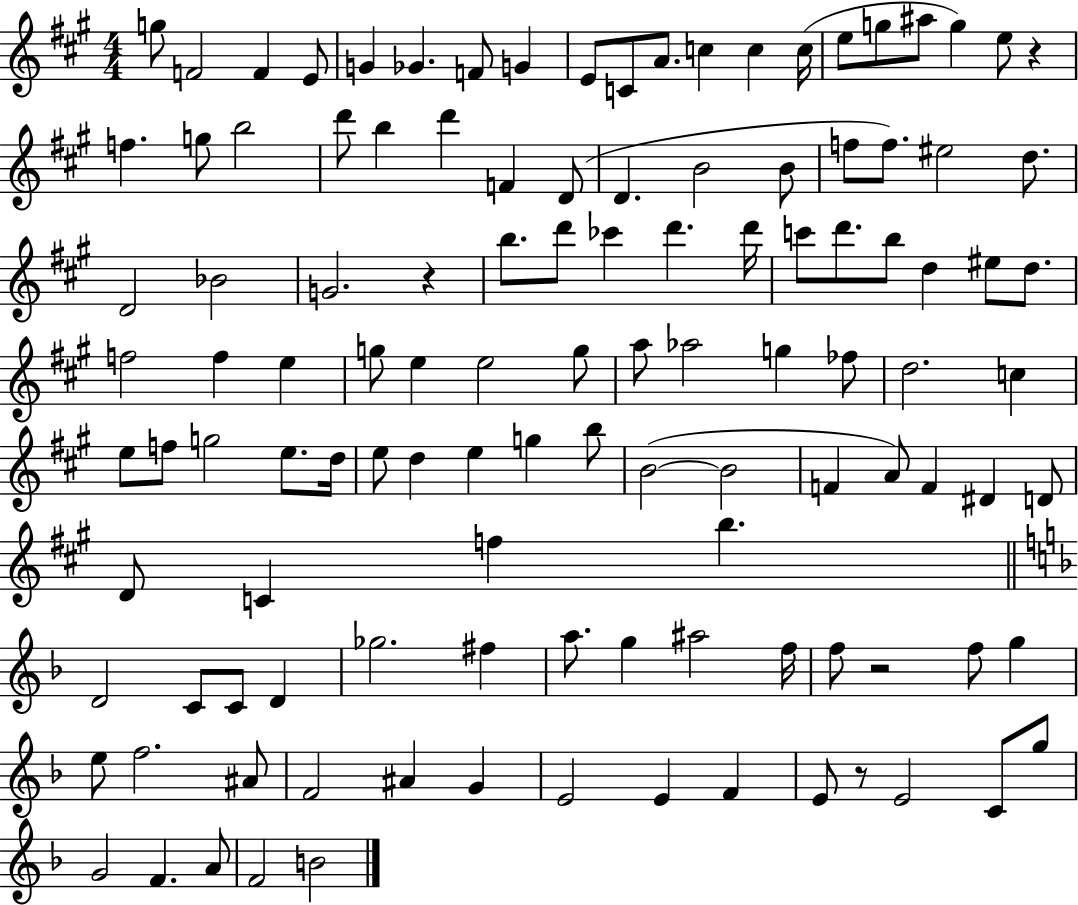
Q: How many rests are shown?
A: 4